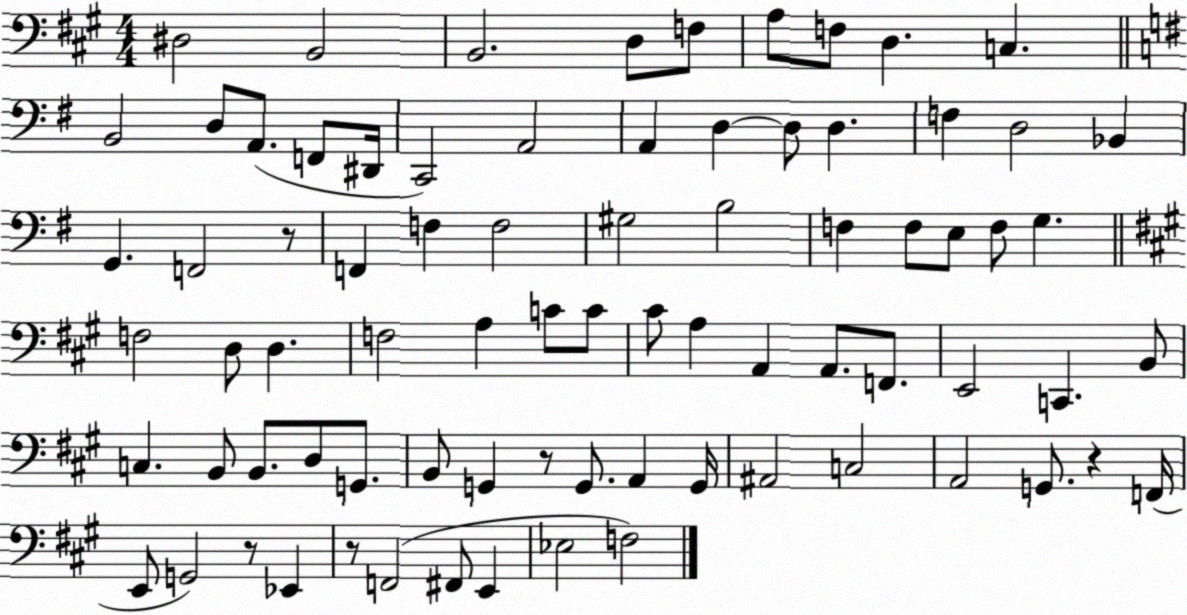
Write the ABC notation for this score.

X:1
T:
M:4/4
L:1/8
K:A clef=bass
^D,4 B,,4 | B,,6 D, =F, | A, =F, D,3 =C,3 ||
K:Em clef=bass
B,,4 D, (A,,3/2 =F,, ^D,,/2 | C,,4) A,,4 | A,,2 D,2- D, D,3 | =F,2 D,4 _B,,2 |
G,,3 =F,,4 z | =F,,2 =F,2 =F,4 | ^G,4 B,4 | =F,2 =F, E, =F, G,3 ||
K:A clef=bass
=F,4 D, D,3 | =F,4 A,2 =C =C | C A,2 A,,2 A,,3/2 =F,,3/2 | E,,4 =C,,3 B,, |
=C,3 B,, B,,3/2 D, =G,,3/2 | B,, =G,,2 z =G,,3/2 A,,2 =G,,/2 | ^A,,4 =C,4 | A,,4 =G,,3/2 z2 (=F,,/2 |
E,, =G,,4) z _E,,2 | z (=F,,4 ^F,, E,,2 | _E,4 =F,4) |]